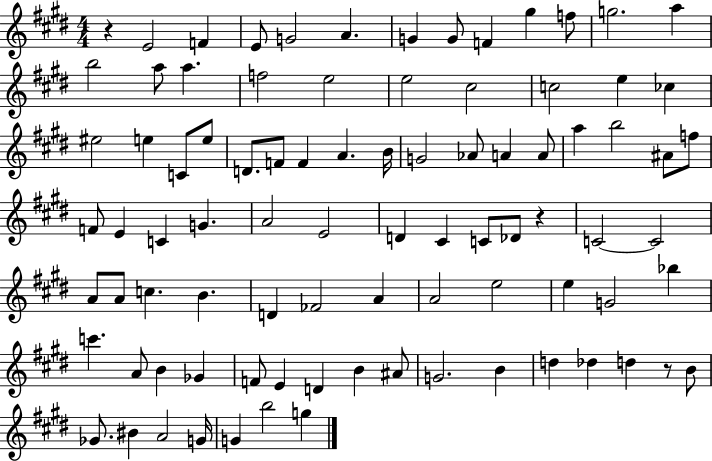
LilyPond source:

{
  \clef treble
  \numericTimeSignature
  \time 4/4
  \key e \major
  r4 e'2 f'4 | e'8 g'2 a'4. | g'4 g'8 f'4 gis''4 f''8 | g''2. a''4 | \break b''2 a''8 a''4. | f''2 e''2 | e''2 cis''2 | c''2 e''4 ces''4 | \break eis''2 e''4 c'8 e''8 | d'8. f'8 f'4 a'4. b'16 | g'2 aes'8 a'4 a'8 | a''4 b''2 ais'8 f''8 | \break f'8 e'4 c'4 g'4. | a'2 e'2 | d'4 cis'4 c'8 des'8 r4 | c'2~ c'2 | \break a'8 a'8 c''4. b'4. | d'4 fes'2 a'4 | a'2 e''2 | e''4 g'2 bes''4 | \break c'''4. a'8 b'4 ges'4 | f'8 e'4 d'4 b'4 ais'8 | g'2. b'4 | d''4 des''4 d''4 r8 b'8 | \break ges'8. bis'4 a'2 g'16 | g'4 b''2 g''4 | \bar "|."
}